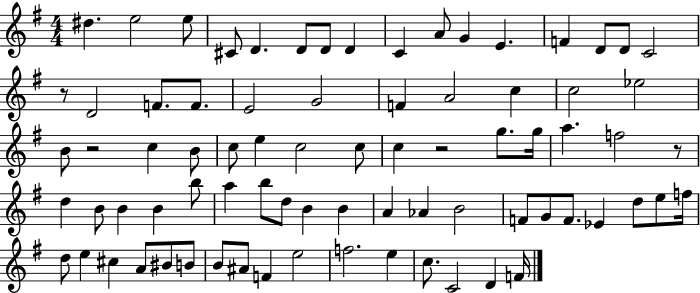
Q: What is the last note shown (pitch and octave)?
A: F4